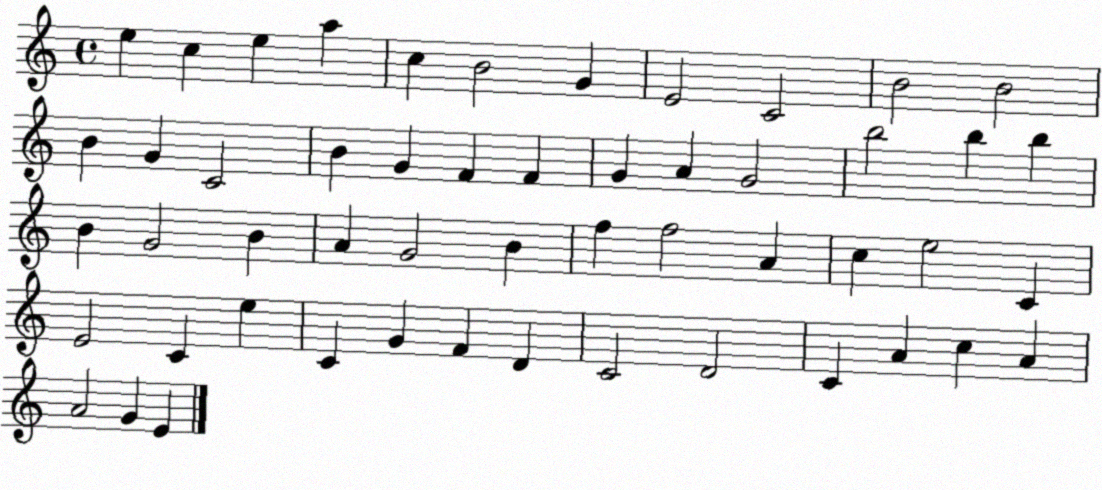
X:1
T:
M:C
L:1/8
K:C
e2 c2 e2 a2 | c2 B4 G2 | E4 C4 | B4 B4 |
B2 G2 C4 | B2 G2 F2 F2 | G2 A2 G4 | b4 b2 b2 |
B2 G4 B2 | A2 G4 B2 | f2 f4 A2 | c2 e4 C2 |
E4 C2 e2 | C2 G2 F2 D2 | C4 D4 | C2 A2 c2 A2 |
A4 G2 E2 |]